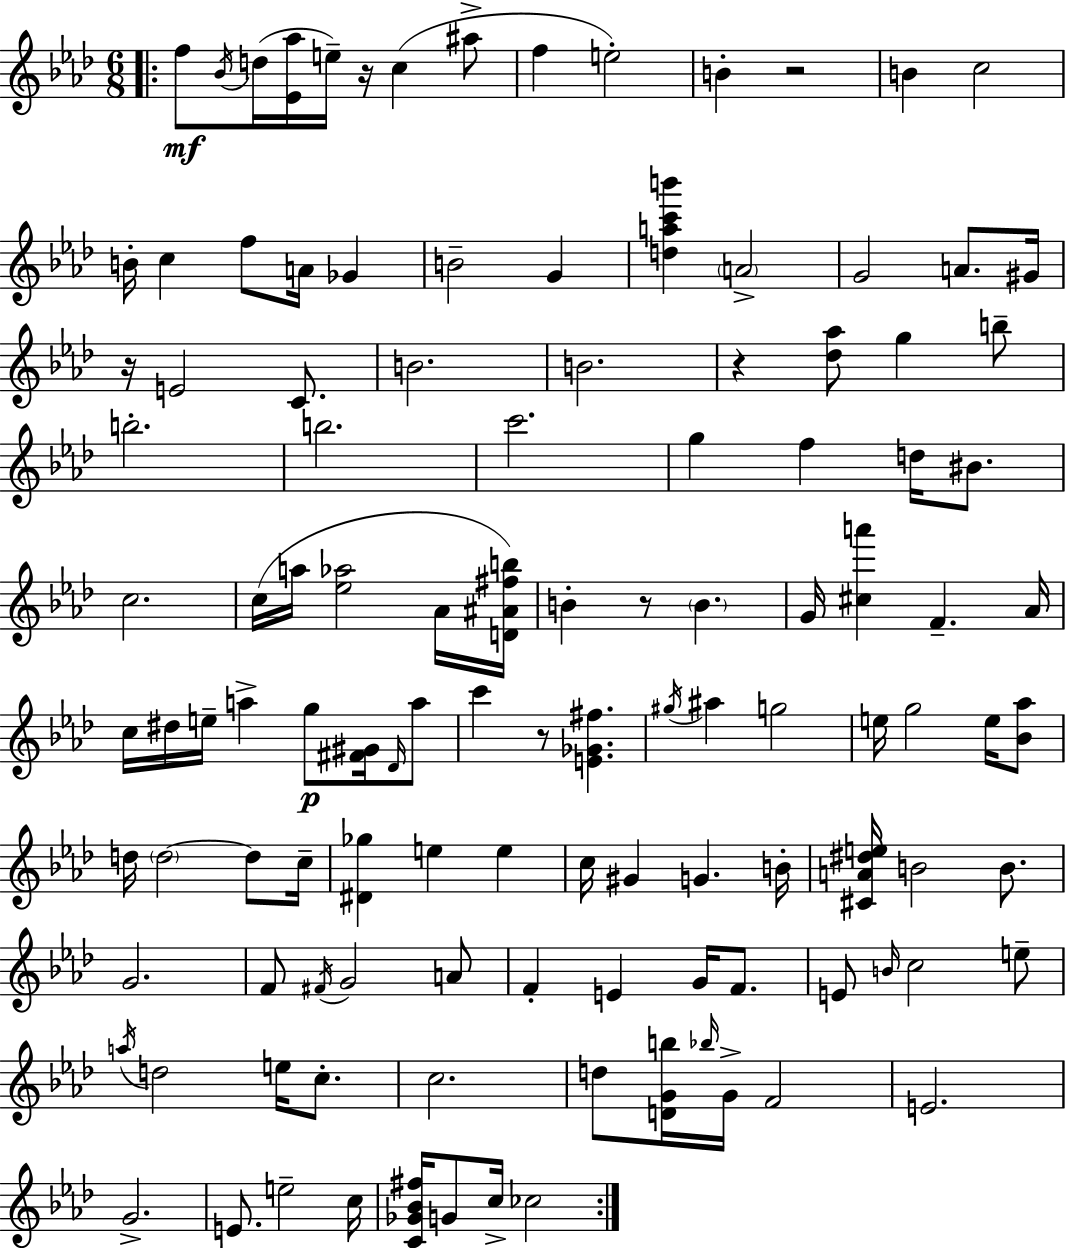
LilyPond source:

{
  \clef treble
  \numericTimeSignature
  \time 6/8
  \key f \minor
  \repeat volta 2 { \bar ".|:" f''8\mf \acciaccatura { bes'16 }( d''16 <ees' aes''>16 e''16--) r16 c''4( ais''8-> | f''4 e''2-.) | b'4-. r2 | b'4 c''2 | \break b'16-. c''4 f''8 a'16 ges'4 | b'2-- g'4 | <d'' a'' c''' b'''>4 \parenthesize a'2-> | g'2 a'8. gis'16 | \break r16 e'2 c'8. | b'2. | b'2. | r4 <des'' aes''>8 g''4 b''8-- | \break b''2.-. | b''2. | c'''2. | g''4 f''4 d''16 bis'8. | \break c''2. | c''16( a''16 <ees'' aes''>2 aes'16 <d' ais' fis'' b''>16) | b'4-. r8 \parenthesize b'4. | g'16 <cis'' a'''>4 f'4.-- aes'16 | \break c''16 dis''16 e''16-- a''4-> g''8\p <fis' gis'>16 \grace { des'16 } a''8 | c'''4 r8 <e' ges' fis''>4. | \acciaccatura { gis''16 } ais''4 g''2 | e''16 g''2 e''16 <bes' aes''>8 | \break d''16 \parenthesize d''2~ d''8 c''16-- | <dis' ges''>4 e''4 e''4 | c''16 gis'4 g'4. b'16-. | <cis' a' dis'' e''>16 b'2 b'8. | \break g'2. | f'8 \acciaccatura { fis'16 } g'2 a'8 | f'4-. e'4 g'16 f'8. | e'8 \grace { b'16 } c''2 e''8-- | \break \acciaccatura { a''16 } d''2 e''16 c''8.-. | c''2. | d''8 <d' g' b''>16 \grace { bes''16 } g'16-> f'2 | e'2. | \break g'2.-> | e'8. e''2-- c''16 | <c' ges' bes' fis''>16 g'8 c''16-> ces''2 | }
}